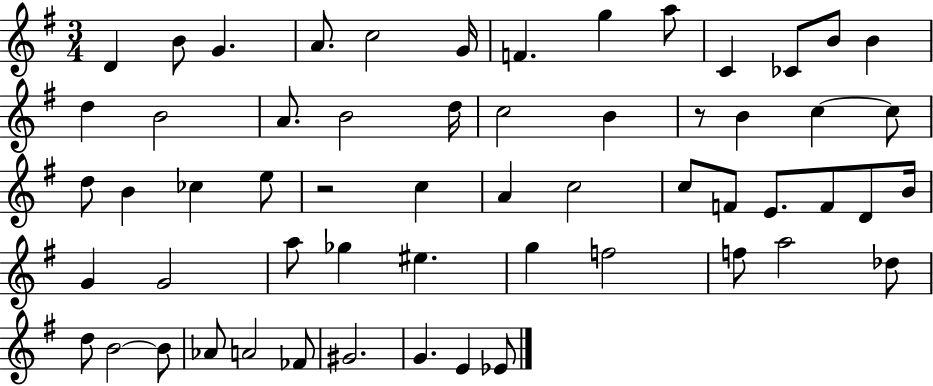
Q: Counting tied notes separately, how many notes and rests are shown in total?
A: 58